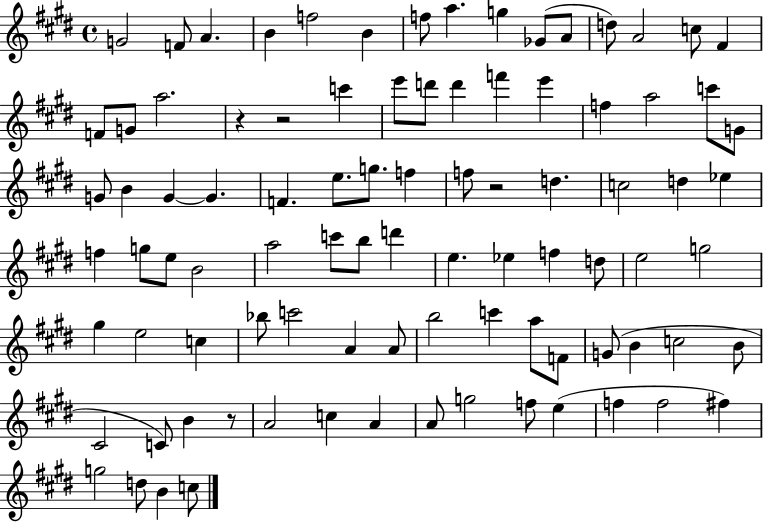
G4/h F4/e A4/q. B4/q F5/h B4/q F5/e A5/q. G5/q Gb4/e A4/e D5/e A4/h C5/e F#4/q F4/e G4/e A5/h. R/q R/h C6/q E6/e D6/e D6/q F6/q E6/q F5/q A5/h C6/e G4/e G4/e B4/q G4/q G4/q. F4/q. E5/e. G5/e. F5/q F5/e R/h D5/q. C5/h D5/q Eb5/q F5/q G5/e E5/e B4/h A5/h C6/e B5/e D6/q E5/q. Eb5/q F5/q D5/e E5/h G5/h G#5/q E5/h C5/q Bb5/e C6/h A4/q A4/e B5/h C6/q A5/e F4/e G4/e B4/q C5/h B4/e C#4/h C4/e B4/q R/e A4/h C5/q A4/q A4/e G5/h F5/e E5/q F5/q F5/h F#5/q G5/h D5/e B4/q C5/e